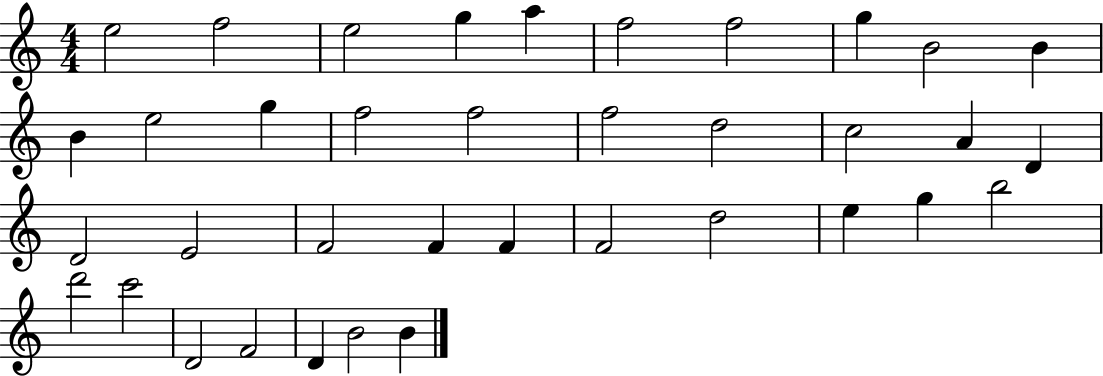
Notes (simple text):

E5/h F5/h E5/h G5/q A5/q F5/h F5/h G5/q B4/h B4/q B4/q E5/h G5/q F5/h F5/h F5/h D5/h C5/h A4/q D4/q D4/h E4/h F4/h F4/q F4/q F4/h D5/h E5/q G5/q B5/h D6/h C6/h D4/h F4/h D4/q B4/h B4/q